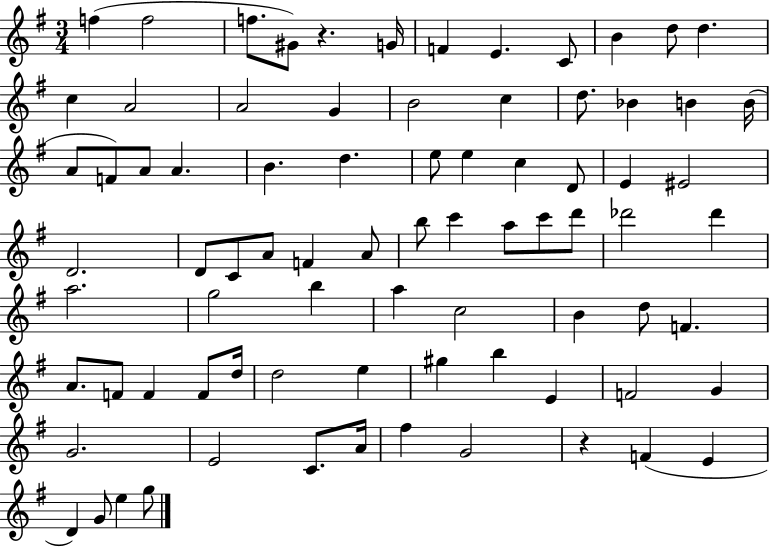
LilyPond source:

{
  \clef treble
  \numericTimeSignature
  \time 3/4
  \key g \major
  f''4( f''2 | f''8. gis'8) r4. g'16 | f'4 e'4. c'8 | b'4 d''8 d''4. | \break c''4 a'2 | a'2 g'4 | b'2 c''4 | d''8. bes'4 b'4 b'16( | \break a'8 f'8) a'8 a'4. | b'4. d''4. | e''8 e''4 c''4 d'8 | e'4 eis'2 | \break d'2. | d'8 c'8 a'8 f'4 a'8 | b''8 c'''4 a''8 c'''8 d'''8 | des'''2 des'''4 | \break a''2. | g''2 b''4 | a''4 c''2 | b'4 d''8 f'4. | \break a'8. f'8 f'4 f'8 d''16 | d''2 e''4 | gis''4 b''4 e'4 | f'2 g'4 | \break g'2. | e'2 c'8. a'16 | fis''4 g'2 | r4 f'4( e'4 | \break d'4) g'8 e''4 g''8 | \bar "|."
}